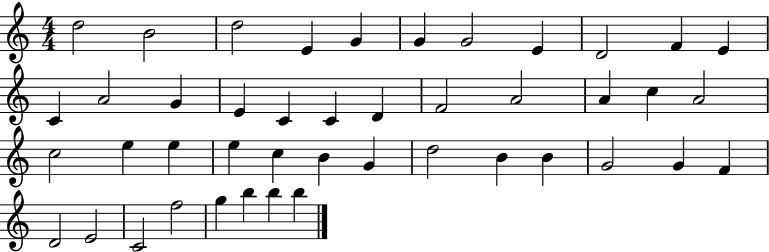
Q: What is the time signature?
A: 4/4